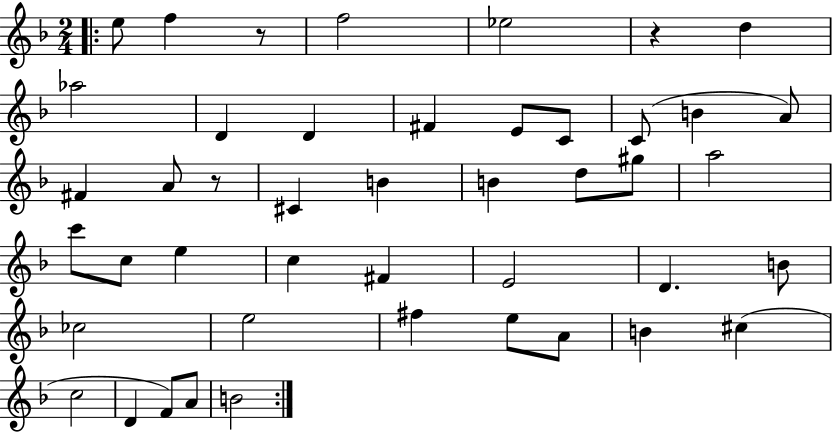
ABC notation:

X:1
T:
M:2/4
L:1/8
K:F
|: e f2 z | f4 | _e4 | z2 d2 |
_a4 | D2 D2 | ^F2 E C | (C =B2 A) |
^F2 A z | ^C2 =B2 | =B2 d ^g | a4 |
c' c e2 | c2 ^F2 | E4 | D3 =B |
_c4 | e4 | ^f2 e A | =B2 (^c2 |
c4 | D2 F) A | =B4 :|